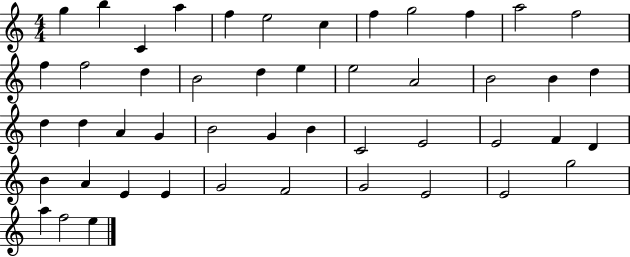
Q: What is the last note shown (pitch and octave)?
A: E5